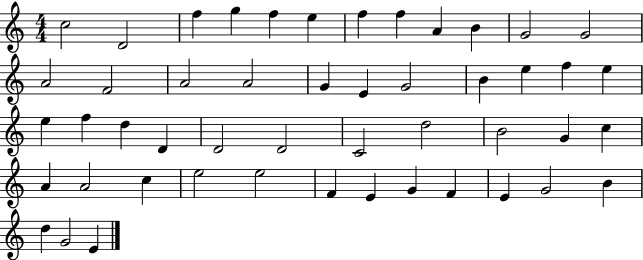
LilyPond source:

{
  \clef treble
  \numericTimeSignature
  \time 4/4
  \key c \major
  c''2 d'2 | f''4 g''4 f''4 e''4 | f''4 f''4 a'4 b'4 | g'2 g'2 | \break a'2 f'2 | a'2 a'2 | g'4 e'4 g'2 | b'4 e''4 f''4 e''4 | \break e''4 f''4 d''4 d'4 | d'2 d'2 | c'2 d''2 | b'2 g'4 c''4 | \break a'4 a'2 c''4 | e''2 e''2 | f'4 e'4 g'4 f'4 | e'4 g'2 b'4 | \break d''4 g'2 e'4 | \bar "|."
}